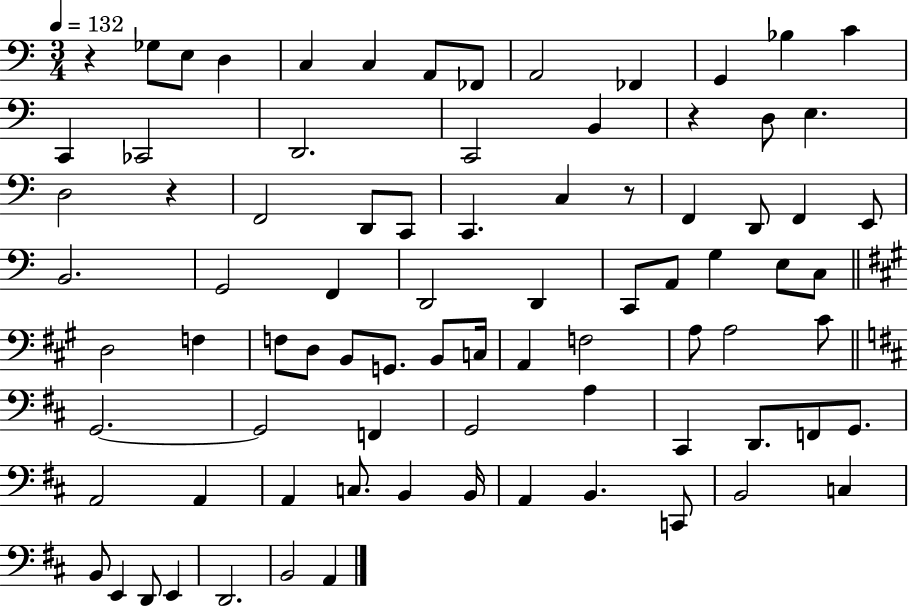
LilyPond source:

{
  \clef bass
  \numericTimeSignature
  \time 3/4
  \key c \major
  \tempo 4 = 132
  r4 ges8 e8 d4 | c4 c4 a,8 fes,8 | a,2 fes,4 | g,4 bes4 c'4 | \break c,4 ces,2 | d,2. | c,2 b,4 | r4 d8 e4. | \break d2 r4 | f,2 d,8 c,8 | c,4. c4 r8 | f,4 d,8 f,4 e,8 | \break b,2. | g,2 f,4 | d,2 d,4 | c,8 a,8 g4 e8 c8 | \break \bar "||" \break \key a \major d2 f4 | f8 d8 b,8 g,8. b,8 c16 | a,4 f2 | a8 a2 cis'8 | \break \bar "||" \break \key b \minor g,2.~ | g,2 f,4 | g,2 a4 | cis,4 d,8. f,8 g,8. | \break a,2 a,4 | a,4 c8. b,4 b,16 | a,4 b,4. c,8 | b,2 c4 | \break b,8 e,4 d,8 e,4 | d,2. | b,2 a,4 | \bar "|."
}